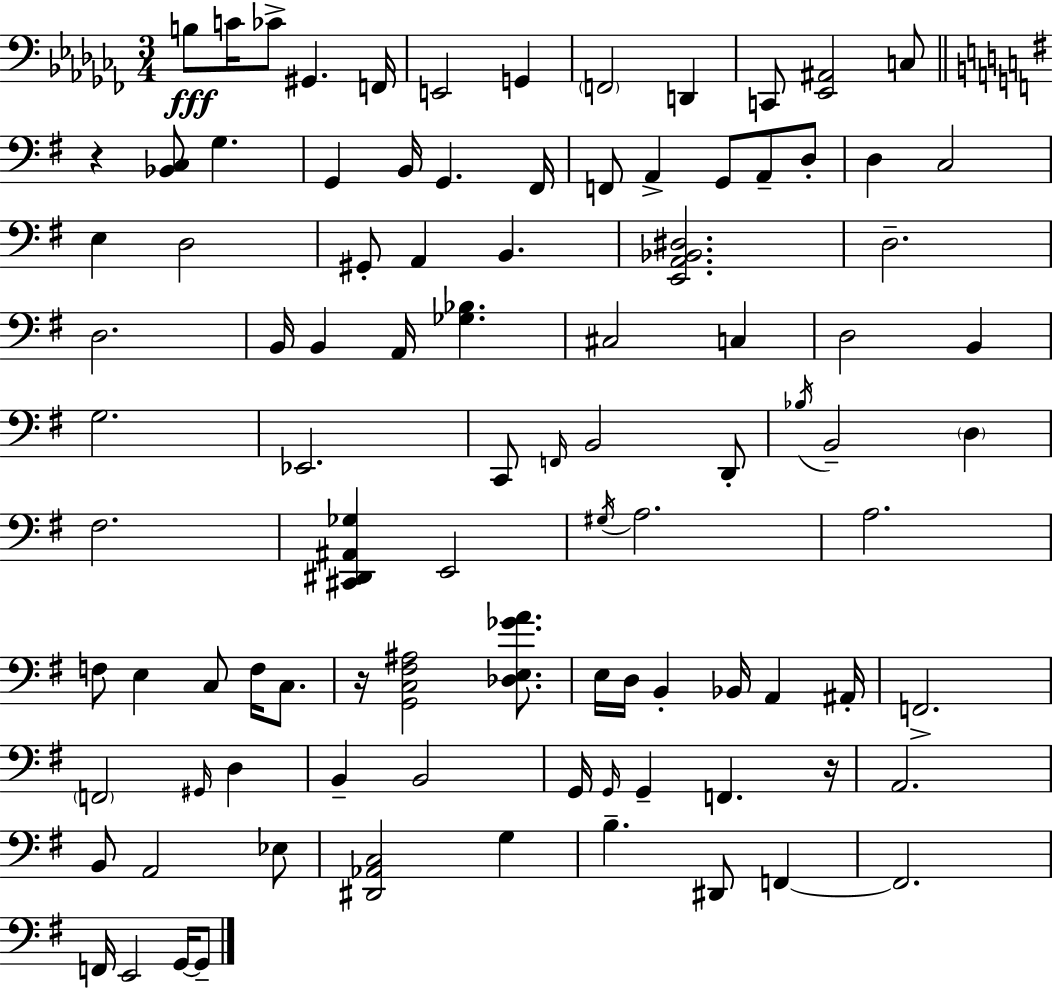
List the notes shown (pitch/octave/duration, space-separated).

B3/e C4/s Cb4/e G#2/q. F2/s E2/h G2/q F2/h D2/q C2/e [Eb2,A#2]/h C3/e R/q [Bb2,C3]/e G3/q. G2/q B2/s G2/q. F#2/s F2/e A2/q G2/e A2/e D3/e D3/q C3/h E3/q D3/h G#2/e A2/q B2/q. [E2,A2,Bb2,D#3]/h. D3/h. D3/h. B2/s B2/q A2/s [Gb3,Bb3]/q. C#3/h C3/q D3/h B2/q G3/h. Eb2/h. C2/e {F2/s} B2/h D2/e {Bb3/s} B2/h D3/q F#3/h. [C#2,D#2,A#2,Gb3]/q E2/h {G#3/s} A3/h. A3/h. F3/e E3/q C3/e F3/s C3/e. R/s [G2,C3,F#3,A#3]/h [Db3,E3,Gb4,A4]/e. E3/s D3/s B2/q Bb2/s A2/q A#2/s F2/h. F2/h {G#2/s} D3/q B2/q B2/h G2/s {G2/s} G2/q F2/q. R/s A2/h. B2/e A2/h Eb3/e [D#2,Ab2,C3]/h G3/q B3/q. D#2/e F2/q F2/h. F2/s E2/h G2/s G2/e